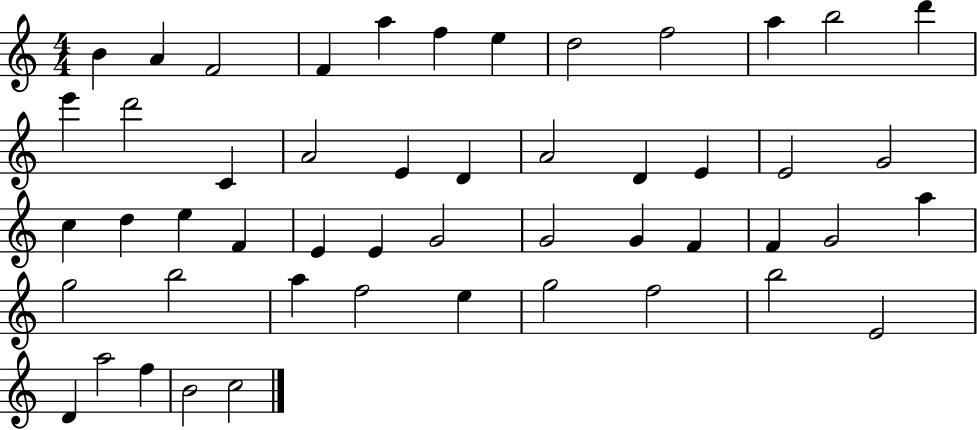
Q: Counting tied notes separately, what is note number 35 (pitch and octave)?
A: G4